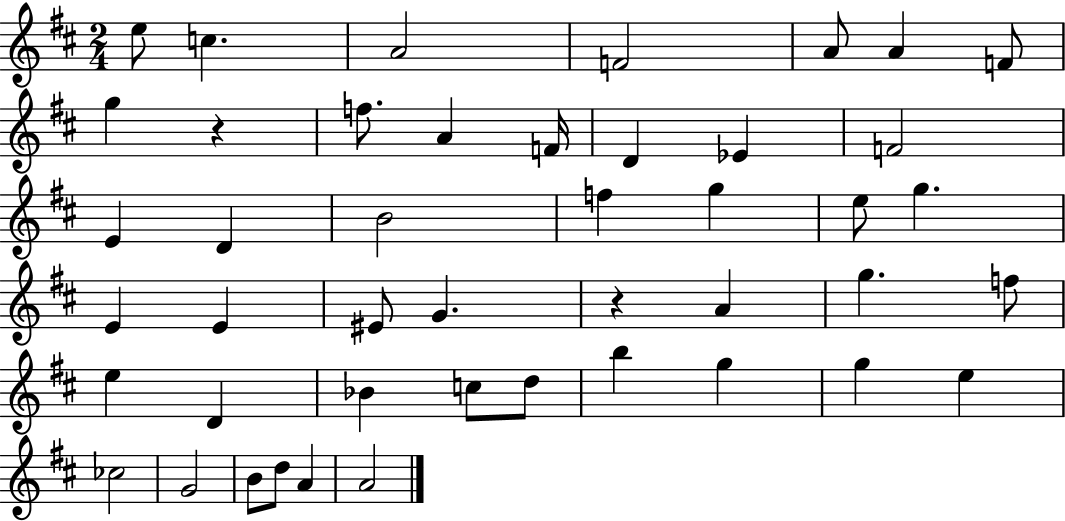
E5/e C5/q. A4/h F4/h A4/e A4/q F4/e G5/q R/q F5/e. A4/q F4/s D4/q Eb4/q F4/h E4/q D4/q B4/h F5/q G5/q E5/e G5/q. E4/q E4/q E#4/e G4/q. R/q A4/q G5/q. F5/e E5/q D4/q Bb4/q C5/e D5/e B5/q G5/q G5/q E5/q Cb5/h G4/h B4/e D5/e A4/q A4/h